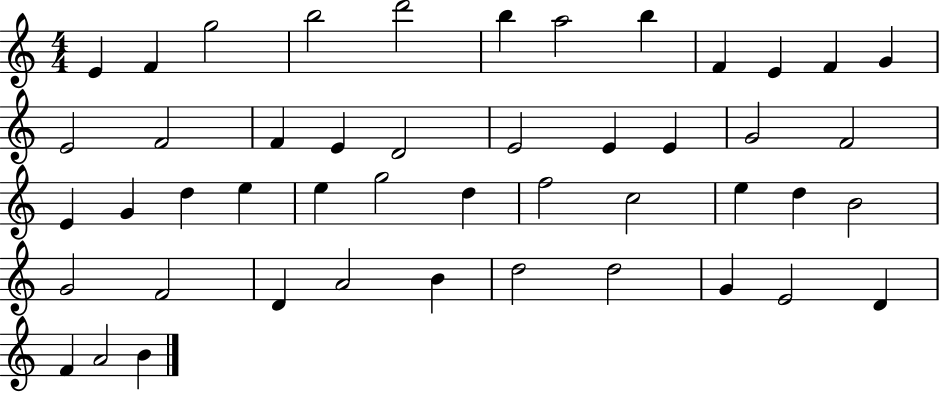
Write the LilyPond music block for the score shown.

{
  \clef treble
  \numericTimeSignature
  \time 4/4
  \key c \major
  e'4 f'4 g''2 | b''2 d'''2 | b''4 a''2 b''4 | f'4 e'4 f'4 g'4 | \break e'2 f'2 | f'4 e'4 d'2 | e'2 e'4 e'4 | g'2 f'2 | \break e'4 g'4 d''4 e''4 | e''4 g''2 d''4 | f''2 c''2 | e''4 d''4 b'2 | \break g'2 f'2 | d'4 a'2 b'4 | d''2 d''2 | g'4 e'2 d'4 | \break f'4 a'2 b'4 | \bar "|."
}